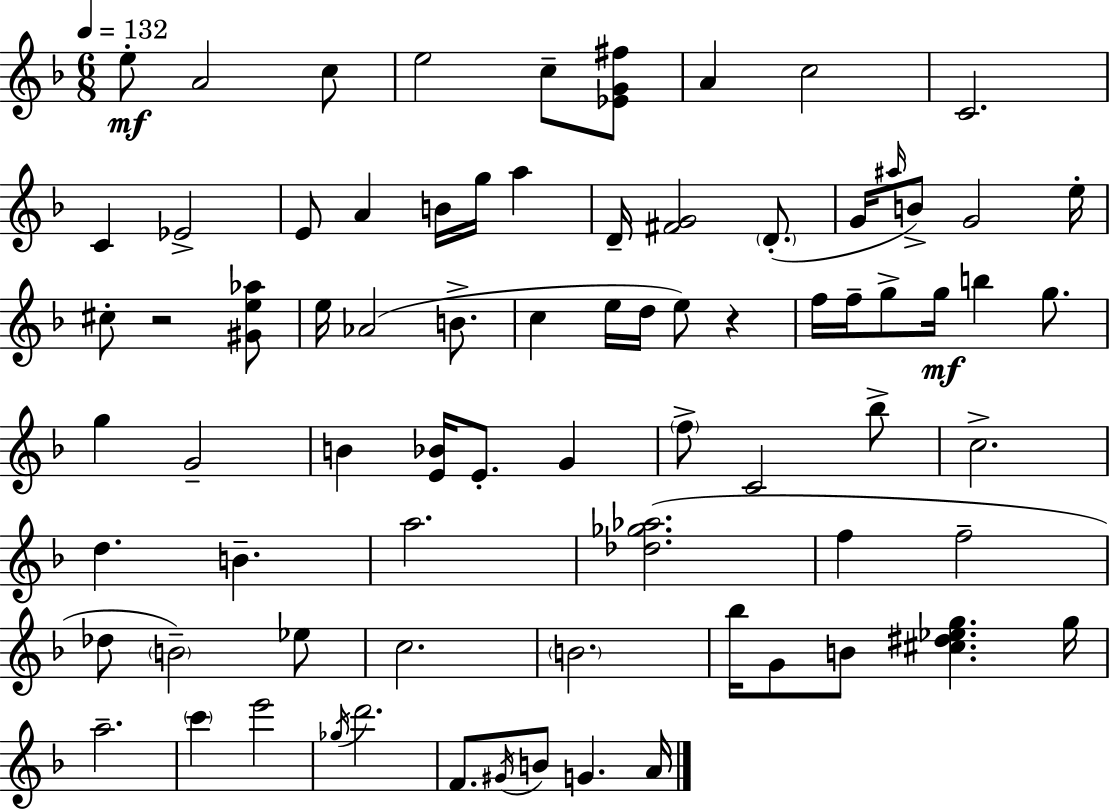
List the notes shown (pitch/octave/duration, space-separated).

E5/e A4/h C5/e E5/h C5/e [Eb4,G4,F#5]/e A4/q C5/h C4/h. C4/q Eb4/h E4/e A4/q B4/s G5/s A5/q D4/s [F#4,G4]/h D4/e. G4/s {A#5/s} B4/e G4/h E5/s C#5/e R/h [G#4,E5,Ab5]/e E5/s Ab4/h B4/e. C5/q E5/s D5/s E5/e R/q F5/s F5/s G5/e G5/s B5/q G5/e. G5/q G4/h B4/q [E4,Bb4]/s E4/e. G4/q F5/e C4/h Bb5/e C5/h. D5/q. B4/q. A5/h. [Db5,Gb5,Ab5]/h. F5/q F5/h Db5/e B4/h Eb5/e C5/h. B4/h. Bb5/s G4/e B4/e [C#5,D#5,Eb5,G5]/q. G5/s A5/h. C6/q E6/h {Gb5/s} D6/h. F4/e. {G#4/s} B4/e G4/q. A4/s